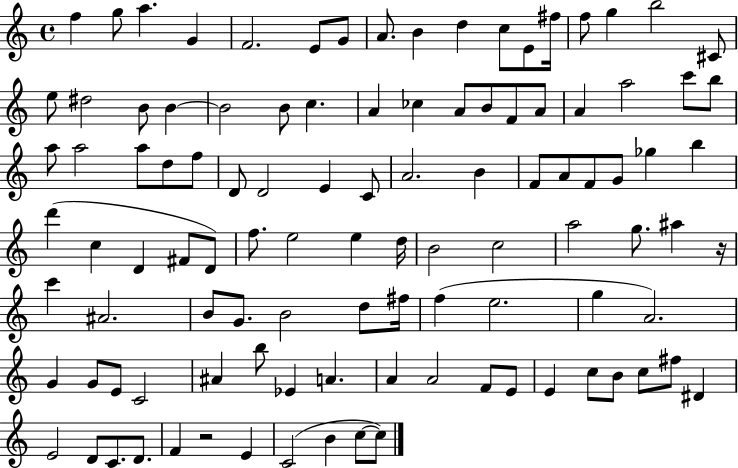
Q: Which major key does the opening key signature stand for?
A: C major